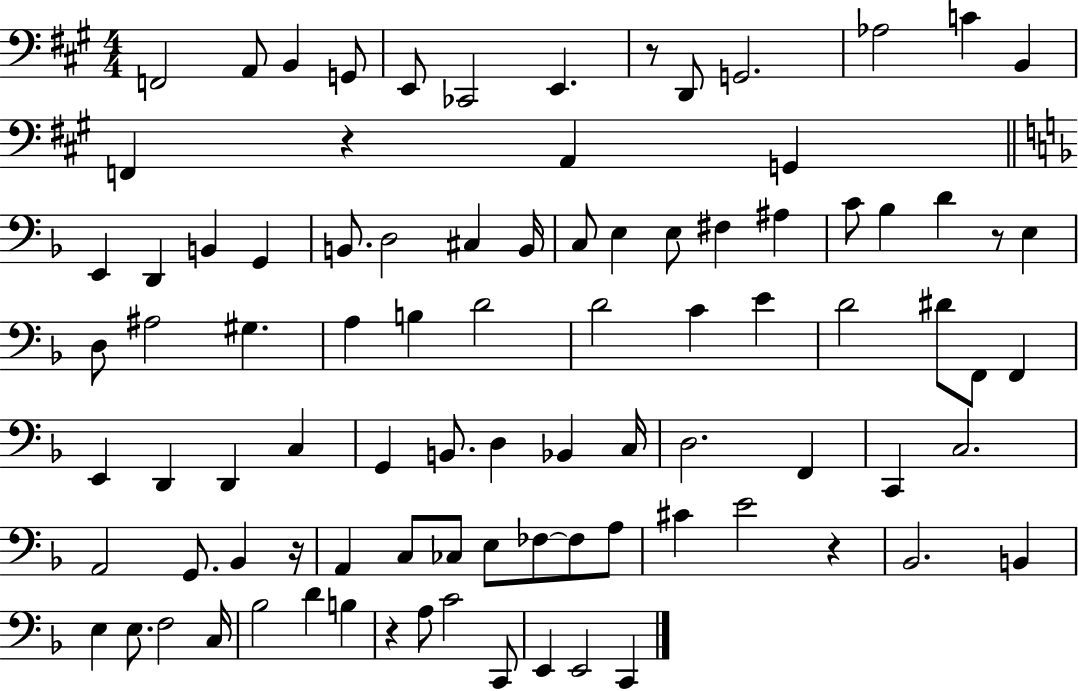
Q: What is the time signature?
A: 4/4